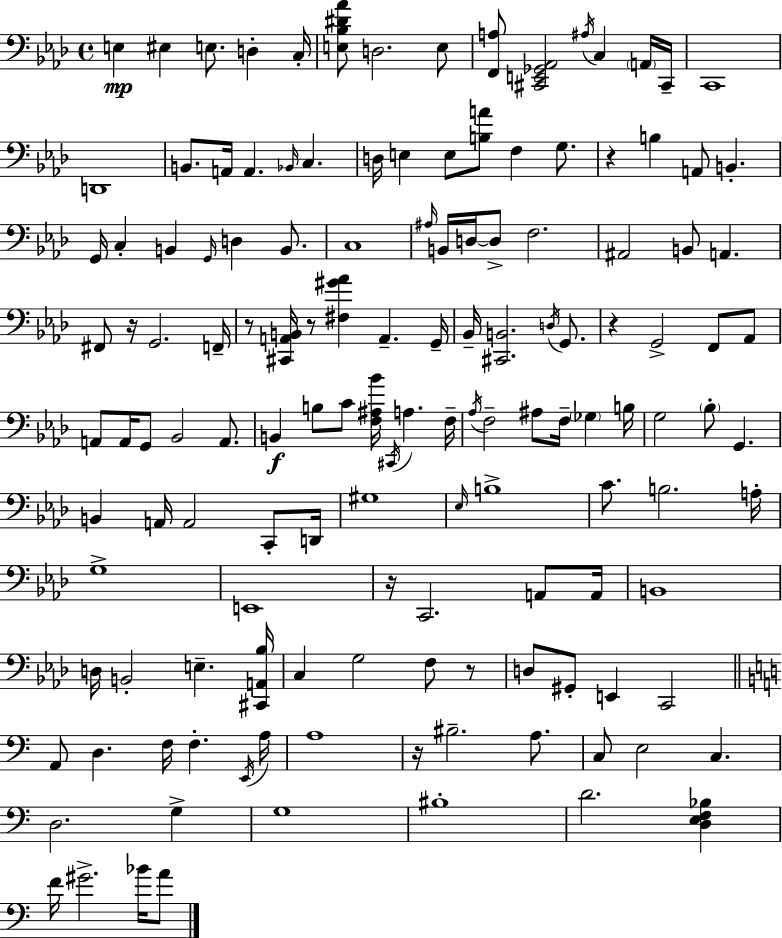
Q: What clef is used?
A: bass